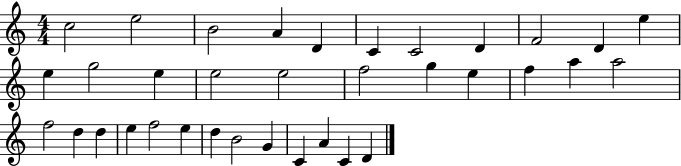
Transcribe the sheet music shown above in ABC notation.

X:1
T:
M:4/4
L:1/8
K:C
c4 e4 | B4 A2 D2 | C2 C4 D2 | F4 D2 e2 |
e2 g4 e2 | e4 e4 | f4 g2 e2 | f2 a2 a4 |
f4 d2 d2 | e2 f4 e2 | d2 B4 G2 | C2 A2 C2 D2 |]